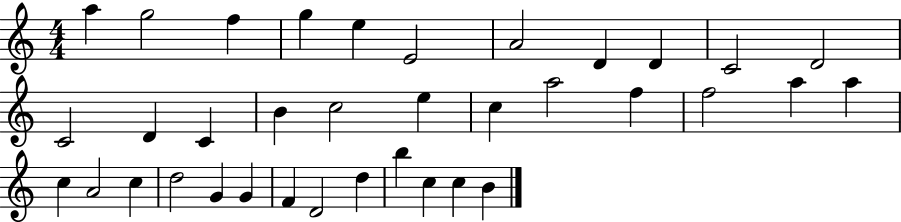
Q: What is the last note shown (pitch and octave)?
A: B4